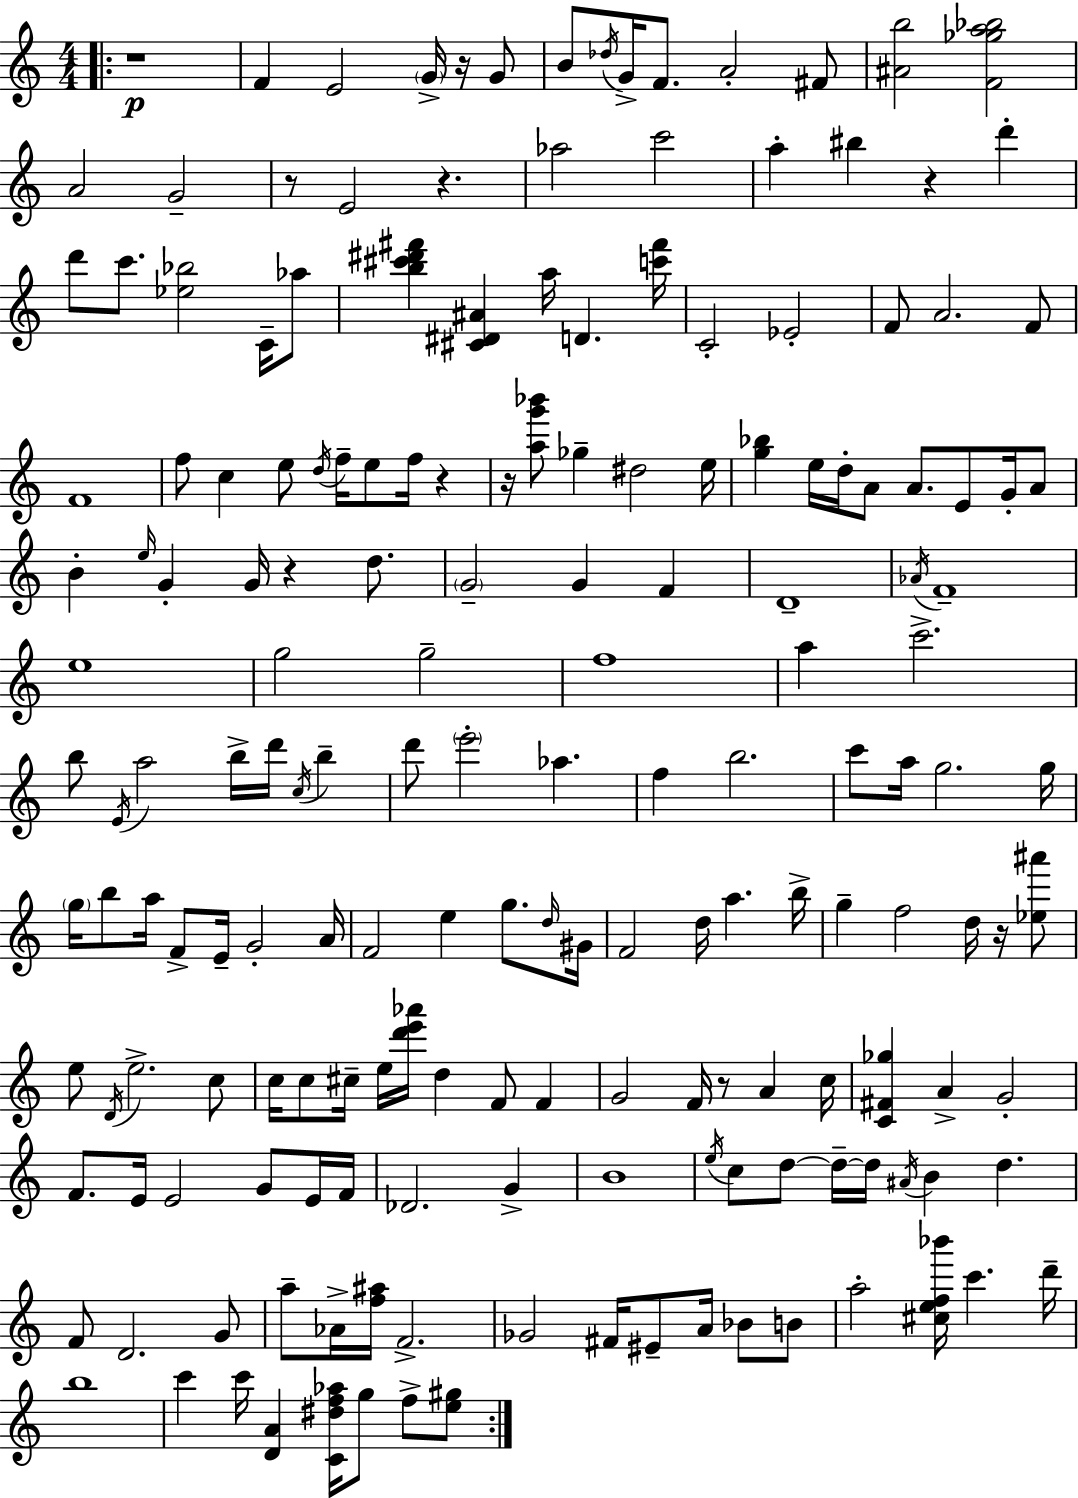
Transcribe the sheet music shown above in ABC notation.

X:1
T:
M:4/4
L:1/8
K:Am
|: !p!z8 | F2 E4 !accent!G/2 z/2 G | B {/_d/2} !accent!G/2 F3/2 .A4 ^F | [^Ab]4 [F_g=a_b]4 |
A4 !tenuto!G4 | z E4 z3 | _a4 c'4 | .a2 ^b2 z2 .d'2 |
d' c'3/2 [_e_b]4 !tenuto!C/2 _a | [b^c'^d'^f']2 [^C^D^A]2 =a/2 =D3 [=c'^f']/2 | .C4 ._E4 | F A6 F |
F8 | f c2 e {/d/2} !tenuto!f/2 e f/2 z2 | z/2 [ag'_b'] !tenuto!_g2 ^d4 e/2 | [g_b]2 e/2 .d/2 A A3/2 E .G/2 A |
.B2 {e/2} .G2 G/2 z2 d3/2 | !tenuto!G4 G2 F2 | !tenuto!D8 | {/_A/2} !tenuto!F8 |
e8 | g4 !tenuto!g4 | f8 | a2 !accent!c'6 |
b {/E/2} a4 !accent!b/2 d'/2 {/c/2} !tenuto!b2 | d' .e'4 _a3 | f2 b6 | c' a/2 g6 g/2 |
g/2 b a/2 !accent!F !tenuto!E/2 .G4 A/2 | F4 e2 g3/2 {d/2} ^G/2 | F4 d/2 a3 !accent!b/2 | !tenuto!g2 f4 d/2 z/2 [_e^a'] |
e {/D/2} !accent!e6 c | c/2 c !tenuto!^c/2 e/2 [d'e'_a']/2 d2 F F2 | G4 F/2 z A2 c/2 | [C^F_g]2 !accent!A2 .=G4 |
F3/2 E/2 E4 G E/2 F/2 | _D6 !accent!G2 | B8 | {/e/2} c d- !tenuto!d/2- d/2 {/^A/2} B2 d3 |
F D6 G | !tenuto!a !accent!_A/2 [f^a]/2 !accent!F6 | _G4 ^F/2 !tenuto!^E A/2 _B =B | .a4 [^cef_b']/2 =c'3 !tenuto!d'/2 |
b8 | c'2 c'/2 [DA]2 [C^df_a]/2 g !accent!f [e^g] :|